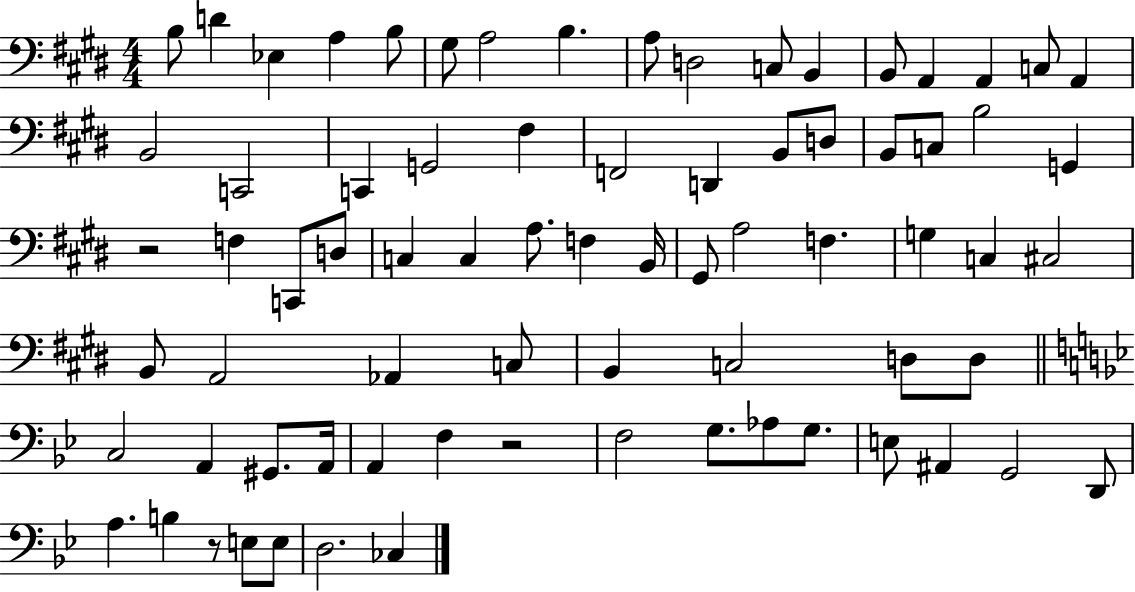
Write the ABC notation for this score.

X:1
T:
M:4/4
L:1/8
K:E clef=bass
B, =D2 _E,2 A,2 B, | G, A,4 B,3 | A, =D,4 =C, B,,2 | B,, A,,2 A,,2 =C, A,,2 |
B,,4 =C,,4 | =C,,2 =G,,4 F,2 | =F,,4 =D,,2 B,, =D, | B,, =C, B,4 =G,,2 |
z4 =F,2 =C,, =D, | =C,2 =C,2 A,3/2 =F,2 B,,/2 | G,, A,4 =F,3 | =G,2 =C,2 ^C,4 |
B,, A,,4 _A,,2 =C, | B,,2 =C,4 =D, =D, ||
K:Gm clef=bass
C,4 A,,2 ^G,,3/2 A,,/2 | A,,2 F,2 z4 | F,4 G,3/2 _A, G,3/2 | =E, ^A,,2 G,,4 D,, |
A,3 =B,2 z =E, =E, | D,6 _C,2 |]